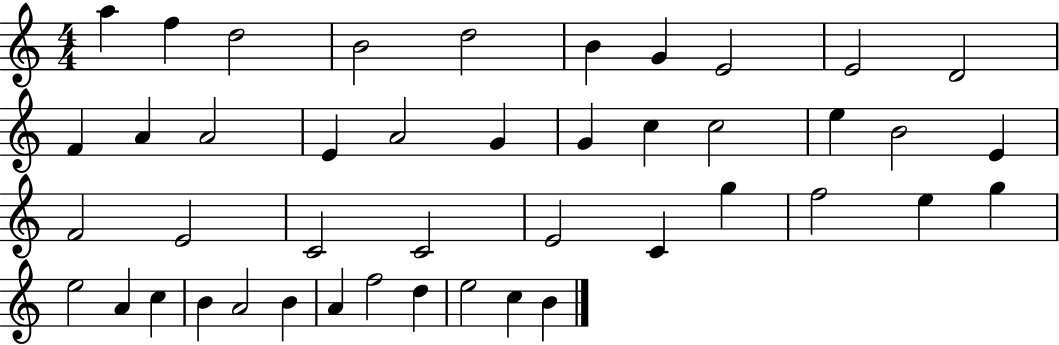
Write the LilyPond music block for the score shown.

{
  \clef treble
  \numericTimeSignature
  \time 4/4
  \key c \major
  a''4 f''4 d''2 | b'2 d''2 | b'4 g'4 e'2 | e'2 d'2 | \break f'4 a'4 a'2 | e'4 a'2 g'4 | g'4 c''4 c''2 | e''4 b'2 e'4 | \break f'2 e'2 | c'2 c'2 | e'2 c'4 g''4 | f''2 e''4 g''4 | \break e''2 a'4 c''4 | b'4 a'2 b'4 | a'4 f''2 d''4 | e''2 c''4 b'4 | \break \bar "|."
}